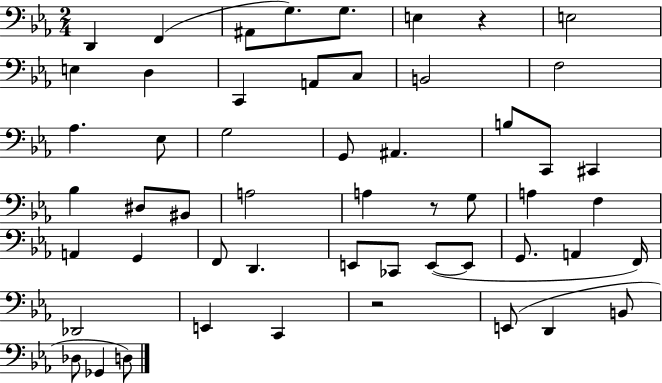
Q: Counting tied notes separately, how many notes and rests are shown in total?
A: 53